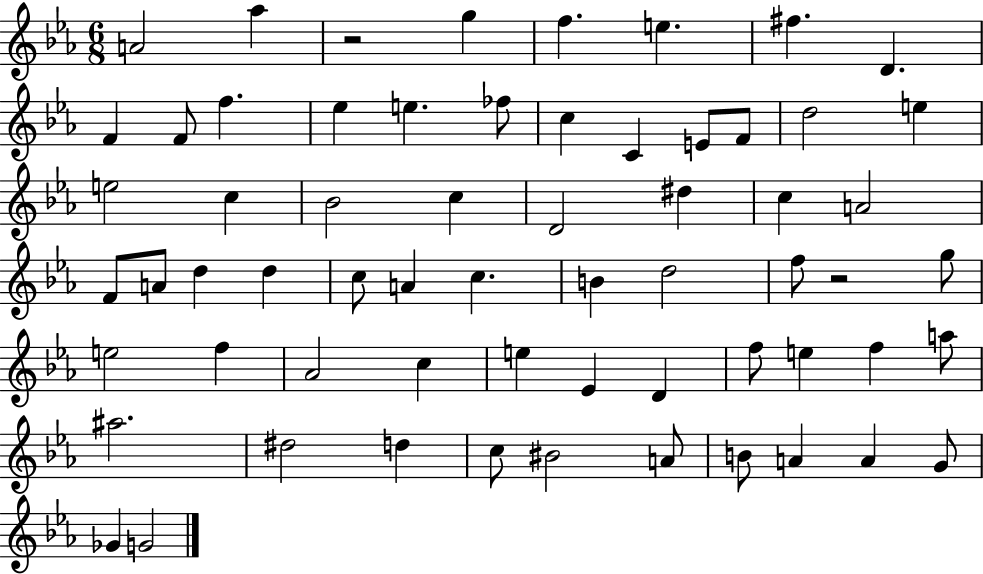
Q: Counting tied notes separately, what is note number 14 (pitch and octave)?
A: C5